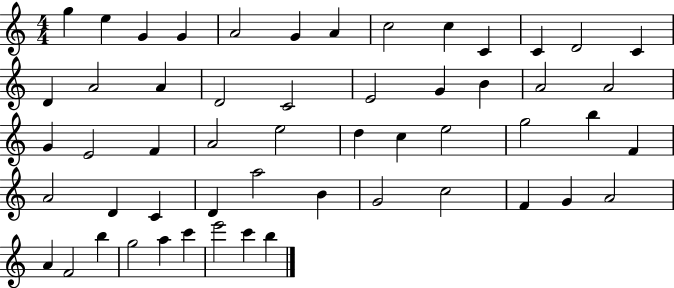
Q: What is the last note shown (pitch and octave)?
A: B5